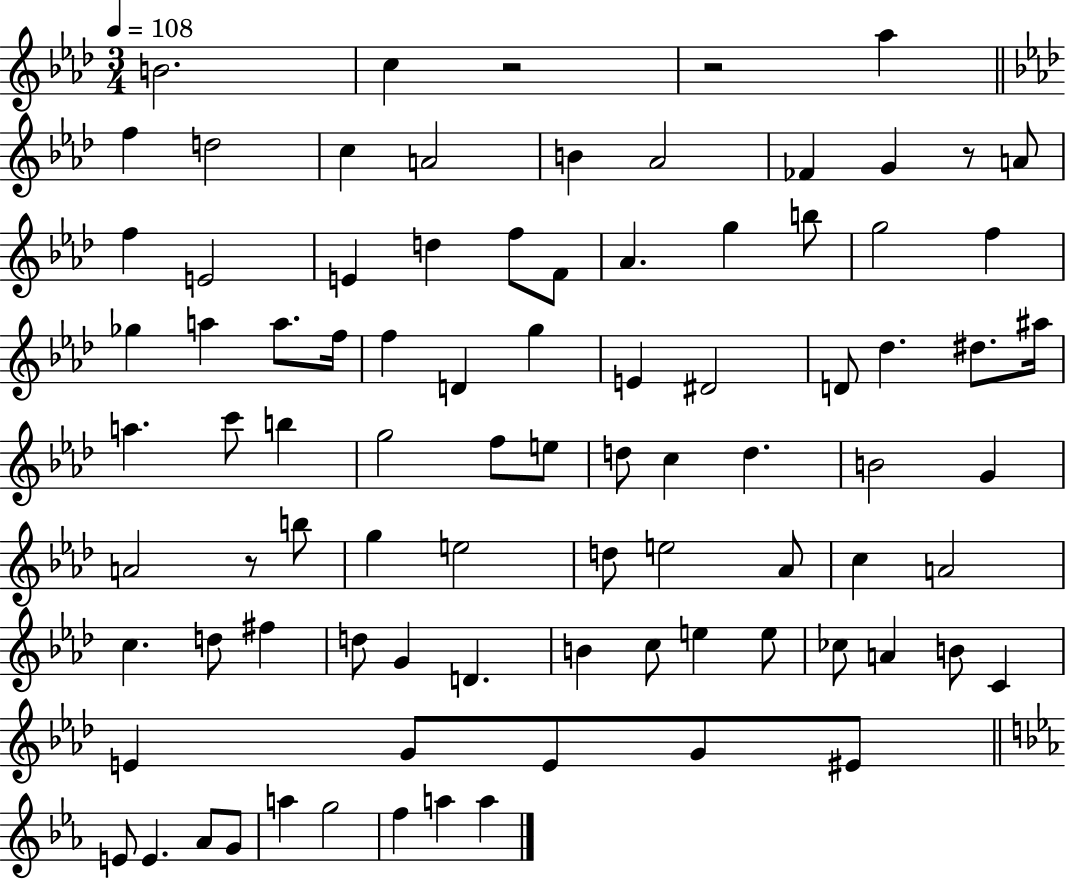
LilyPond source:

{
  \clef treble
  \numericTimeSignature
  \time 3/4
  \key aes \major
  \tempo 4 = 108
  b'2. | c''4 r2 | r2 aes''4 | \bar "||" \break \key f \minor f''4 d''2 | c''4 a'2 | b'4 aes'2 | fes'4 g'4 r8 a'8 | \break f''4 e'2 | e'4 d''4 f''8 f'8 | aes'4. g''4 b''8 | g''2 f''4 | \break ges''4 a''4 a''8. f''16 | f''4 d'4 g''4 | e'4 dis'2 | d'8 des''4. dis''8. ais''16 | \break a''4. c'''8 b''4 | g''2 f''8 e''8 | d''8 c''4 d''4. | b'2 g'4 | \break a'2 r8 b''8 | g''4 e''2 | d''8 e''2 aes'8 | c''4 a'2 | \break c''4. d''8 fis''4 | d''8 g'4 d'4. | b'4 c''8 e''4 e''8 | ces''8 a'4 b'8 c'4 | \break e'4 g'8 e'8 g'8 eis'8 | \bar "||" \break \key ees \major e'8 e'4. aes'8 g'8 | a''4 g''2 | f''4 a''4 a''4 | \bar "|."
}